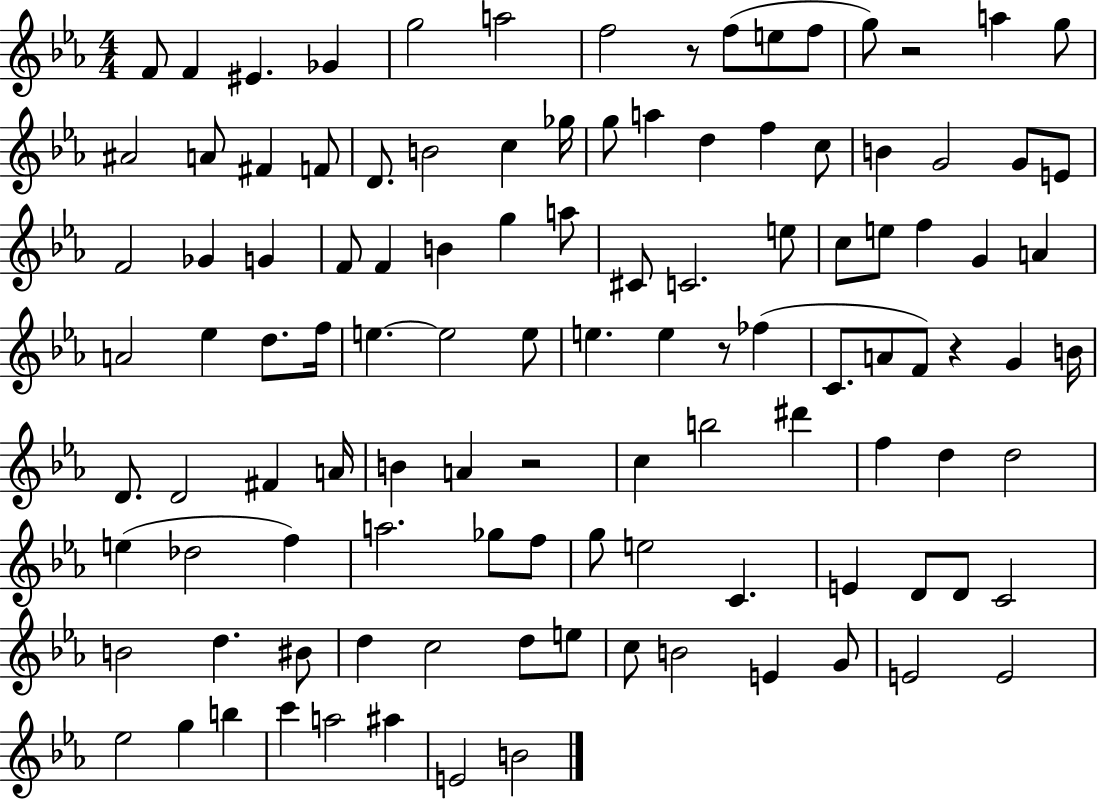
X:1
T:
M:4/4
L:1/8
K:Eb
F F2 ^E3 _G2 | g4 =a4 | f4 z (f =e f | g) z4 =a2 g |
^A4 =A ^F2 =F | D3/2 =B4 c2 _g/2 | g =a2 d2 f2 c | =B2 G4 G =E |
F4 _G2 =G2 | F F2 =B2 g2 =a | ^C =C6 =e | c =e f2 G2 =A2 |
=A4 e2 d3/2 f/2 | =e3- =e4 =e | =e3 =e2 z (_f2 | C3/2 =A F) z2 G2 =B/2 |
D3/2 D4 ^F2 =A/2 | =B2 =A2 z4 | c2 =b4 ^d'2 | f2 d2 d4 |
(=e2 _d4 f2) | =a6 _g f | g =e4 C3 | =E2 D D C4 |
=B4 d3 ^B | d2 c4 d =e | c =B4 =E2 G | =E4 =E4 |
e4 g2 =b2 | c'2 =a4 ^a2 | =E4 =B4 |]